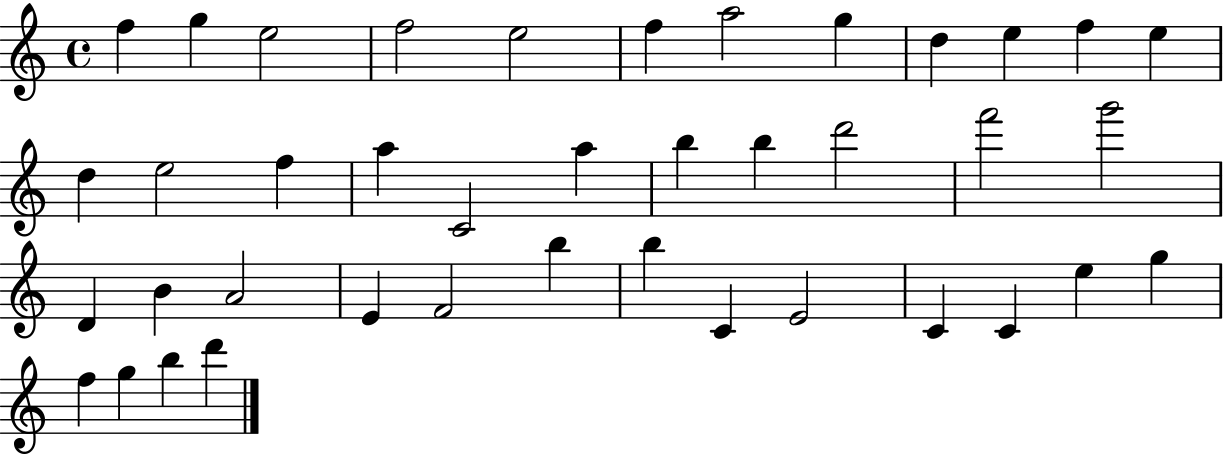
F5/q G5/q E5/h F5/h E5/h F5/q A5/h G5/q D5/q E5/q F5/q E5/q D5/q E5/h F5/q A5/q C4/h A5/q B5/q B5/q D6/h F6/h G6/h D4/q B4/q A4/h E4/q F4/h B5/q B5/q C4/q E4/h C4/q C4/q E5/q G5/q F5/q G5/q B5/q D6/q